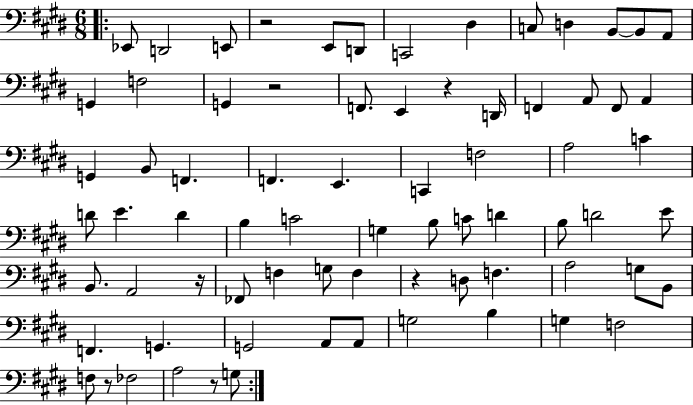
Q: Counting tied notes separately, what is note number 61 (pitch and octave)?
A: B3